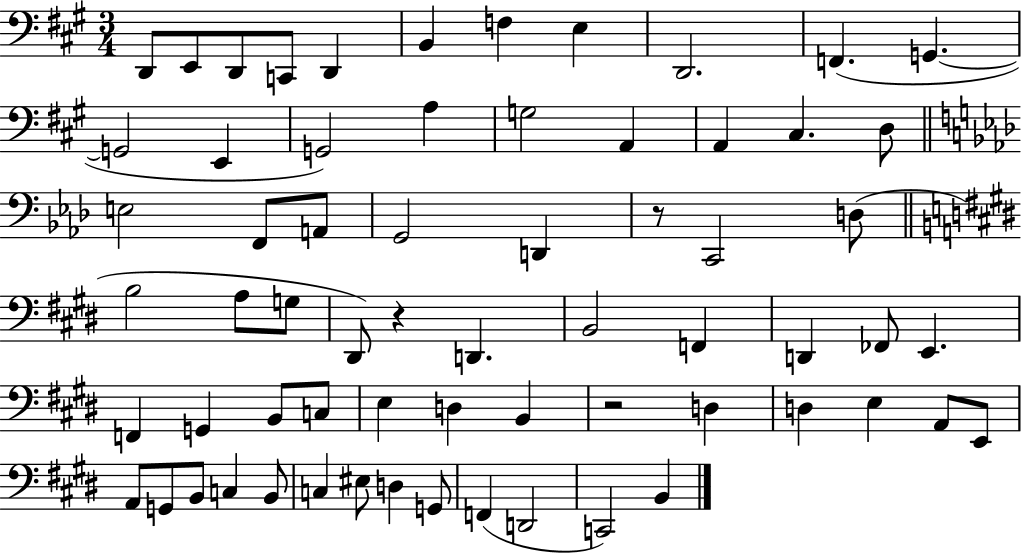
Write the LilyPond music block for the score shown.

{
  \clef bass
  \numericTimeSignature
  \time 3/4
  \key a \major
  d,8 e,8 d,8 c,8 d,4 | b,4 f4 e4 | d,2. | f,4.( g,4.~ | \break g,2 e,4 | g,2) a4 | g2 a,4 | a,4 cis4. d8 | \break \bar "||" \break \key aes \major e2 f,8 a,8 | g,2 d,4 | r8 c,2 d8( | \bar "||" \break \key e \major b2 a8 g8 | dis,8) r4 d,4. | b,2 f,4 | d,4 fes,8 e,4. | \break f,4 g,4 b,8 c8 | e4 d4 b,4 | r2 d4 | d4 e4 a,8 e,8 | \break a,8 g,8 b,8 c4 b,8 | c4 eis8 d4 g,8 | f,4( d,2 | c,2) b,4 | \break \bar "|."
}